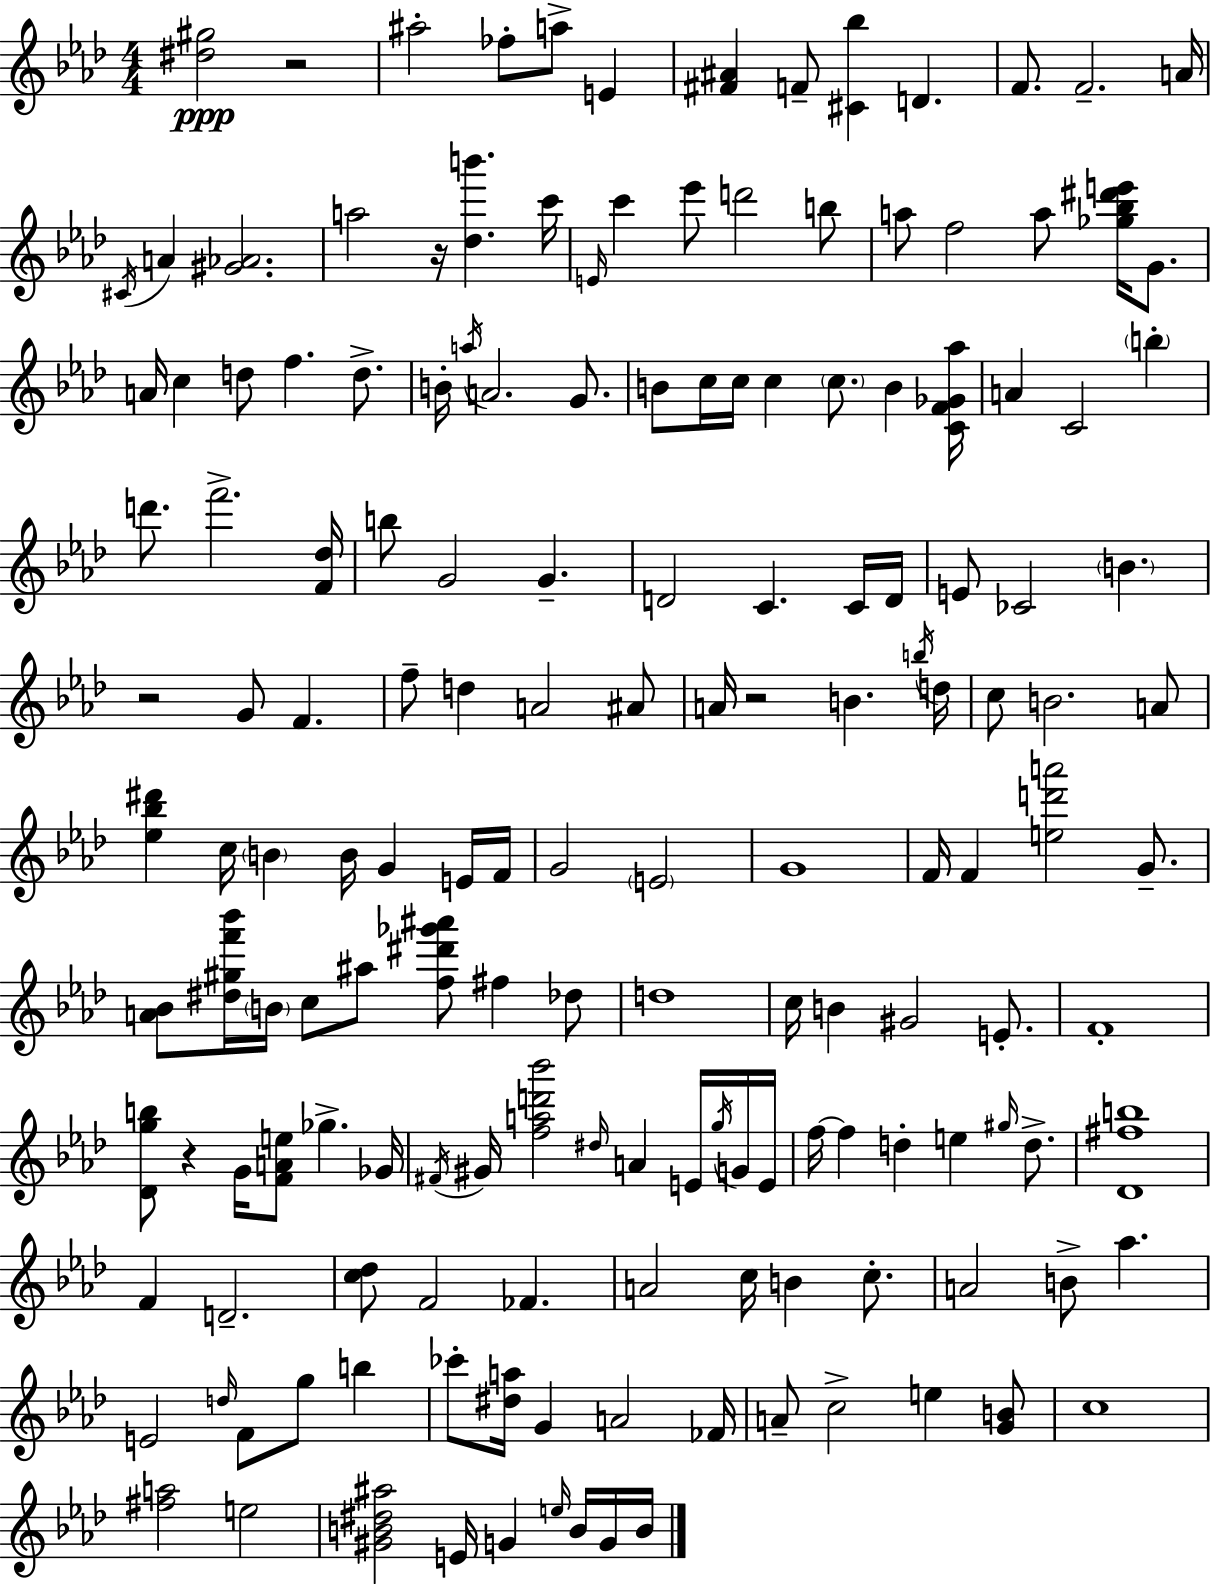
{
  \clef treble
  \numericTimeSignature
  \time 4/4
  \key aes \major
  <dis'' gis''>2\ppp r2 | ais''2-. fes''8-. a''8-> e'4 | <fis' ais'>4 f'8-- <cis' bes''>4 d'4. | f'8. f'2.-- a'16 | \break \acciaccatura { cis'16 } a'4 <gis' aes'>2. | a''2 r16 <des'' b'''>4. c'''16 | \grace { e'16 } c'''4 ees'''8 d'''2 b''8 | a''8 f''2 a''8 <ges'' bes'' dis''' e'''>16 g'8. | \break a'16 c''4 d''8 f''4. d''8.-> | b'16-. \acciaccatura { a''16 } a'2. g'8. | b'8 c''16 c''16 c''4 \parenthesize c''8. b'4 <c' f' ges' aes''>16 | a'4 c'2 \parenthesize b''4-. | \break d'''8. f'''2.-> <f' des''>16 | b''8 g'2 g'4.-- | d'2 c'4. c'16 d'16 | e'8 ces'2 \parenthesize b'4. | \break r2 g'8 f'4. | f''8-- d''4 a'2 ais'8 | a'16 r2 b'4. \acciaccatura { b''16 } d''16 | c''8 b'2. a'8 | \break <ees'' bes'' dis'''>4 c''16 \parenthesize b'4 b'16 g'4 e'16 f'16 | g'2 \parenthesize e'2 | g'1 | f'16 f'4 <e'' d''' a'''>2 g'8.-- | \break <a' bes'>8 <dis'' gis'' f''' bes'''>16 \parenthesize b'16 c''8 ais''8 <f'' dis''' ges''' ais'''>8 fis''4 des''8 | d''1 | c''16 b'4 gis'2 e'8.-. | f'1-. | \break <des' g'' b''>8 r4 g'16 <f' a' e''>8 ges''4.-> ges'16 | \acciaccatura { fis'16 } gis'16 <f'' a'' d''' bes'''>2 \grace { dis''16 } a'4 e'16 \acciaccatura { g''16 } g'16 e'16 | f''16~ f''4 d''4-. e''4 \grace { gis''16 } d''8.-> | <des' fis'' b''>1 | \break f'4 d'2.-- | <c'' des''>8 f'2 fes'4. | a'2 c''16 b'4 c''8.-. | a'2 b'8-> aes''4. | \break e'2 \grace { d''16 } f'8 g''8 b''4 | ces'''8-. <dis'' a''>16 g'4 a'2 fes'16 | a'8-- c''2-> e''4 <g' b'>8 | c''1 | \break <fis'' a''>2 e''2 | <gis' b' dis'' ais''>2 e'16 g'4 \grace { e''16 } b'16 g'16 b'16 | \bar "|."
}